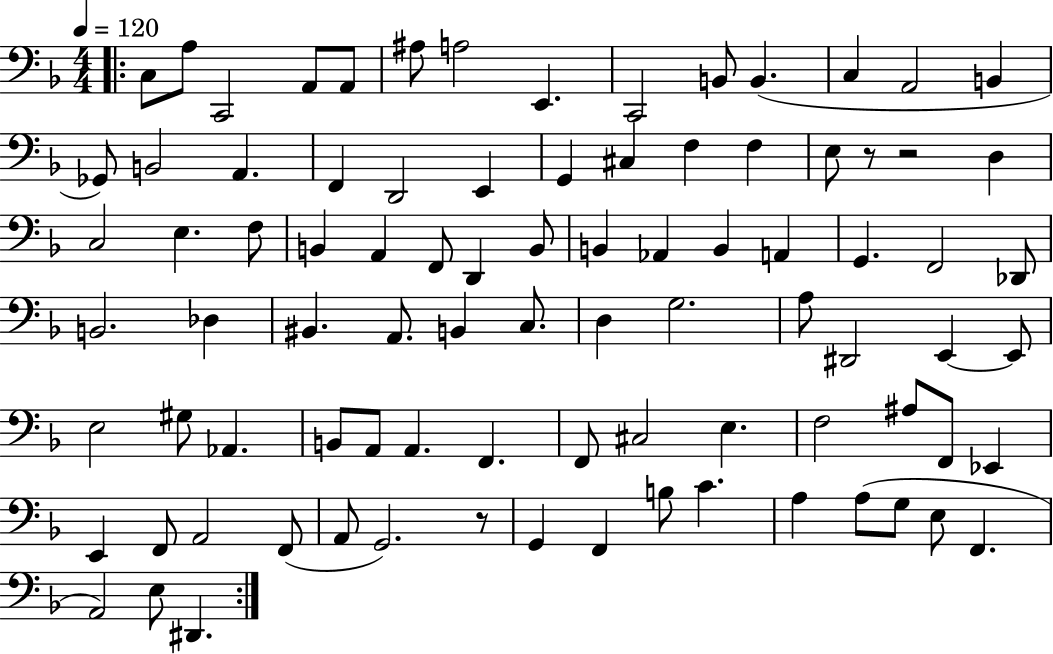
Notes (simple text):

C3/e A3/e C2/h A2/e A2/e A#3/e A3/h E2/q. C2/h B2/e B2/q. C3/q A2/h B2/q Gb2/e B2/h A2/q. F2/q D2/h E2/q G2/q C#3/q F3/q F3/q E3/e R/e R/h D3/q C3/h E3/q. F3/e B2/q A2/q F2/e D2/q B2/e B2/q Ab2/q B2/q A2/q G2/q. F2/h Db2/e B2/h. Db3/q B#2/q. A2/e. B2/q C3/e. D3/q G3/h. A3/e D#2/h E2/q E2/e E3/h G#3/e Ab2/q. B2/e A2/e A2/q. F2/q. F2/e C#3/h E3/q. F3/h A#3/e F2/e Eb2/q E2/q F2/e A2/h F2/e A2/e G2/h. R/e G2/q F2/q B3/e C4/q. A3/q A3/e G3/e E3/e F2/q. A2/h E3/e D#2/q.